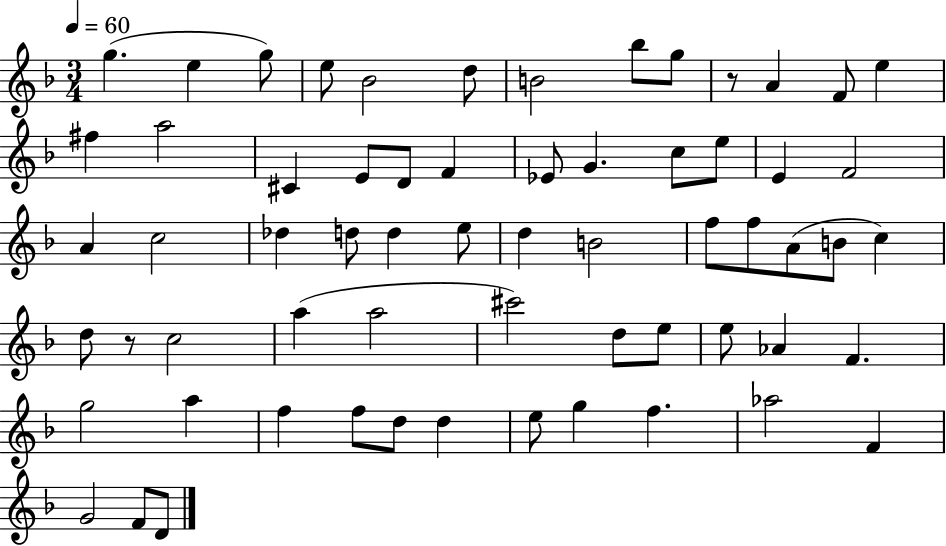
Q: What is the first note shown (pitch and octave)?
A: G5